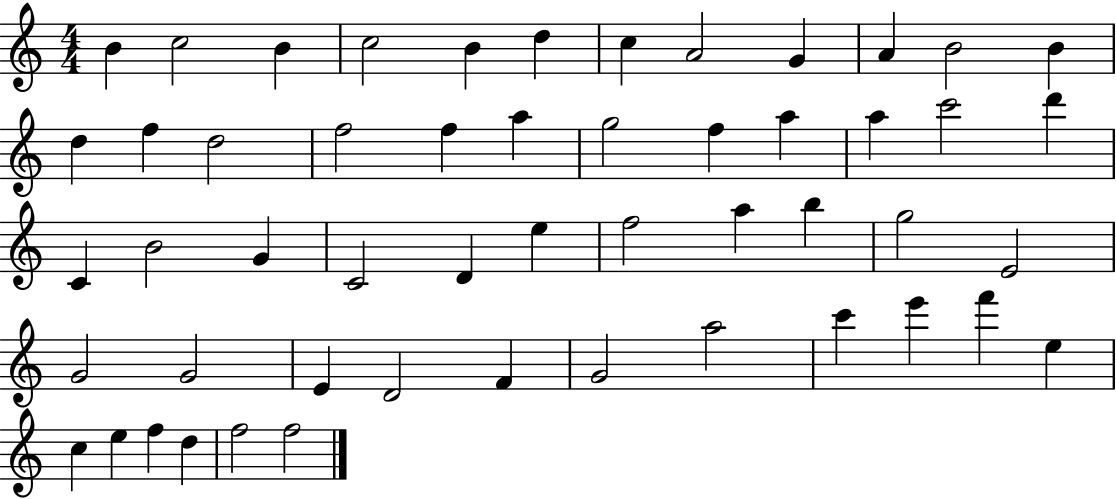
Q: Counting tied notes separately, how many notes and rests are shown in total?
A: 52